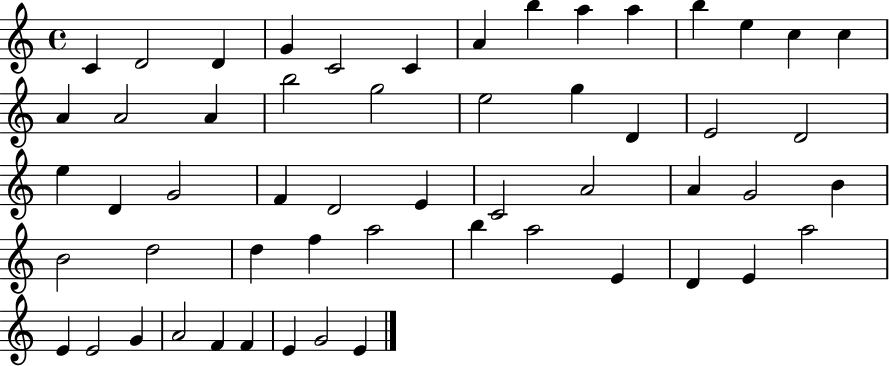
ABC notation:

X:1
T:
M:C
L:1/8
K:C
C2 D4 D2 | G2 C4 C2 | A2 b2 a2 a2 | b2 e2 c2 c2 |
A2 A4 A2 | b4 g4 | e4 g2 D2 | E4 D4 |
e2 D2 G4 | F2 D4 E2 | C4 A4 | A2 G4 B2 |
B4 d4 | d2 f2 a4 | b2 a4 E2 | D2 E2 a4 |
E2 E4 G2 | A4 F2 F2 | E2 G4 E2 |]